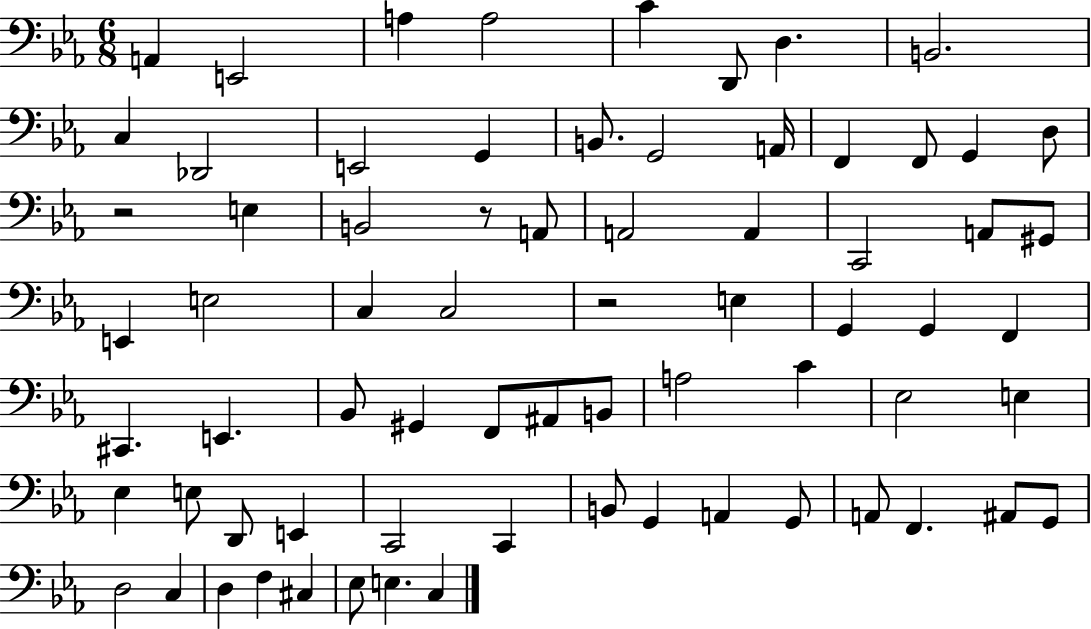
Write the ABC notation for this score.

X:1
T:
M:6/8
L:1/8
K:Eb clef=bass
=A,,2 =E,,4 | =A,2 =A,4 | C2 D,, D,3 | =B,,6 |
C,2 _D,,4 | =E,,4 G,,2 | =B,,3/2 G,,4 =A,,/2 | F,,2 F,, G,,2 D, |
z4 =E,2 | =B,,4 z =A,, | =A,,4 =A,,2 | C,,4 =A,, ^G,, |
=E,,2 =E,4 | C,2 C,4 | z4 =E,2 | G,,2 G,,2 F,,2 |
^C,,3 =E,,3 | B,, ^G,,2 F,, ^A,, =B,, | =A,4 C2 | E,4 =E,2 |
E,2 =E, D,, =E,,2 | C,,4 C,,2 | =B,, G,,2 =A,,2 G,, | =A,, F,,3 ^A,, G,, |
D,4 C,2 | D,2 F,2 ^C,2 | E, =E,3 C,2 |]